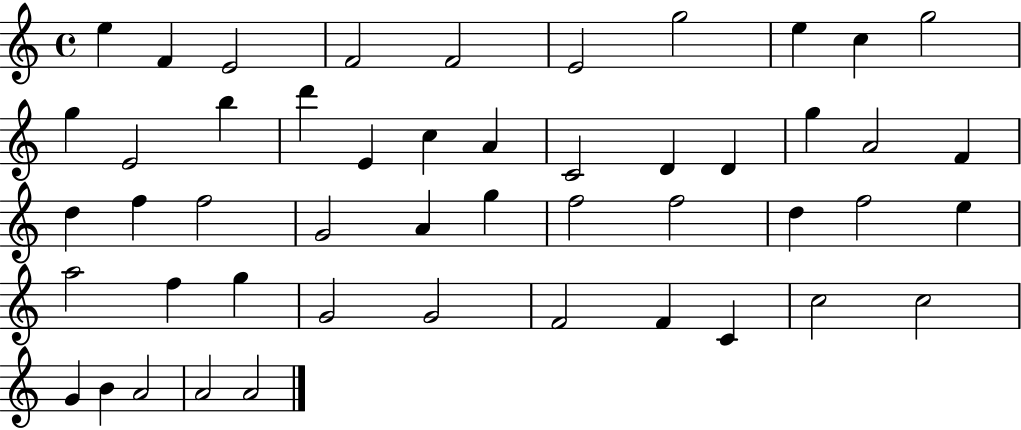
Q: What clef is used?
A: treble